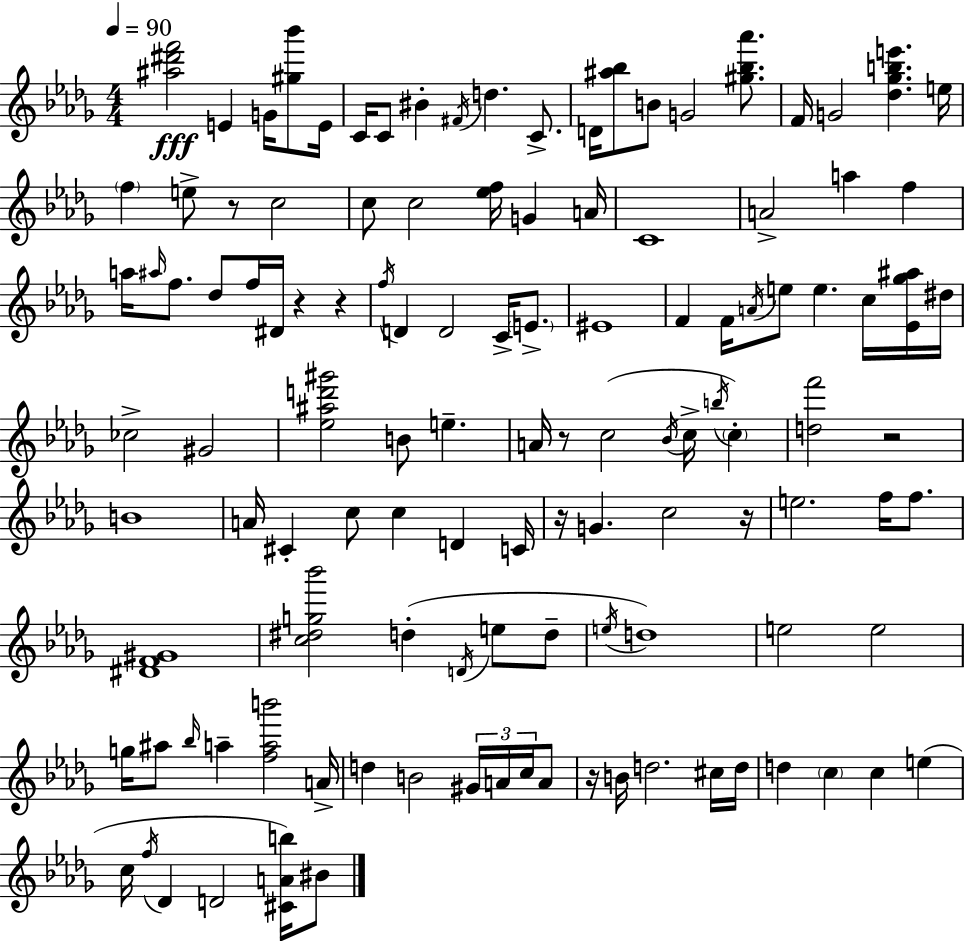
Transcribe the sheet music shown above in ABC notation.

X:1
T:
M:4/4
L:1/8
Q:1/4=90
K:Bbm
!fff![^a^d'f']4 =E2 =G/2 [^gb'] =E/2 | C/2 C .^B2 {/^F/2} =d3 !accent!C3/2 | =D/2 [^ab] =B =G4 [^g_b_a']3/2 | F/2 =G4 [d_g=b=e']3 =e/2 |
f2 !accent!=e z c4 | c c4 [ef]/2 =G2 =A/2 | C8 | !accent!=A4 =a2 f2 |
=a/2 {^a/2} f3/2 d f/2 ^D/2 z2 z2 | {/f/2} =D2 =D4 !accent!C/2 !accent!=E3/2 | ^E8 | F2 F/2 {/=A/2} =e =e3 c/2 [_Eg^a]/2 ^d/2 |
!accent!_c4 ^G4 | [e^a=d'^g']4 =B !tenuto!=e3 | =A/2 z (c4 {/B/2} !accent!c/2 {/=b/2} .c2) | [=df']4 z4 |
=B8 | =A/2 .^C2 =c =c2 =D2 =C/2 | z/2 =G3 c4 z/2 | =e6 f/2 f3/2 |
[^DF^G]8 | [c^d=gb']4 (.=d2 {/=D/2} =e !tenuto!=d | {/=e/2} =d8) | =e4 =e4 |
=g/2 ^a {b/2} !tenuto!=a2 [f=a=b']4 !accent!=A/2 | =d2 =B4 (3^G/2 =A/2 c/2 =A | z/2 =B/2 =d6 ^c/2 =d/2 | =d2 c2 c2 (=e2 |
c/2 {/f/2} D2 =D4 [^C=A=b]/2) ^B |]